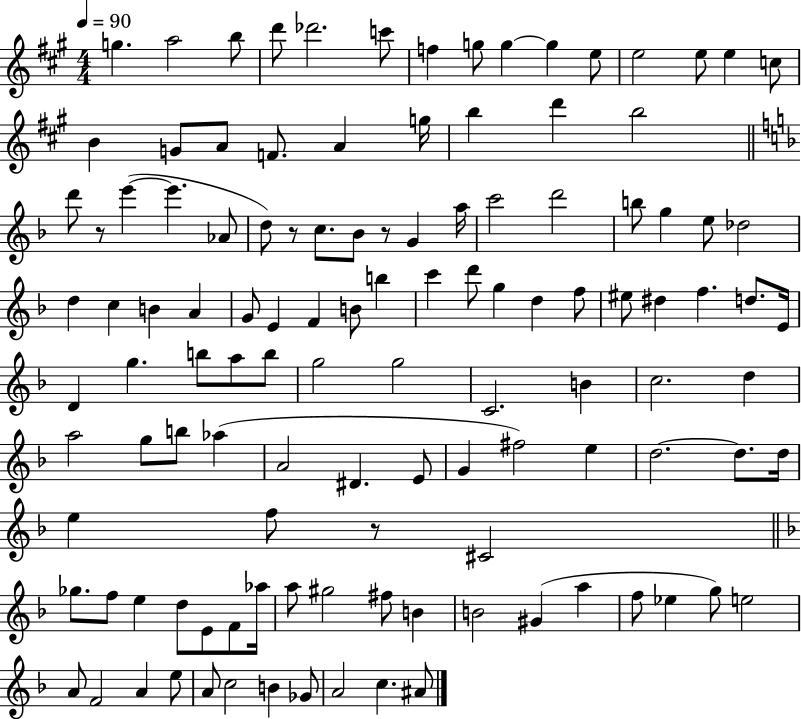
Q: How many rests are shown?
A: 4